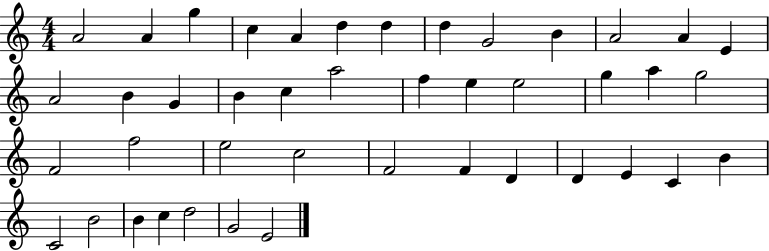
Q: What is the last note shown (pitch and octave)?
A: E4